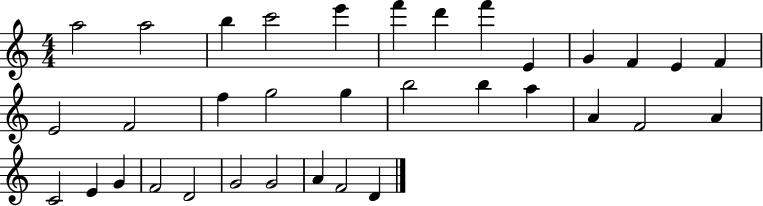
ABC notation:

X:1
T:
M:4/4
L:1/8
K:C
a4 a4 | b2 c'4 e'2 | f'2 d'2 f'2 E2 | G2 F2 E2 F2 |
E4 F4 | f2 g4 g2 | b4 b2 a2 | A2 F4 A2 |
C4 E2 G2 | F4 D4 | G4 G4 | A2 F4 D2 |]